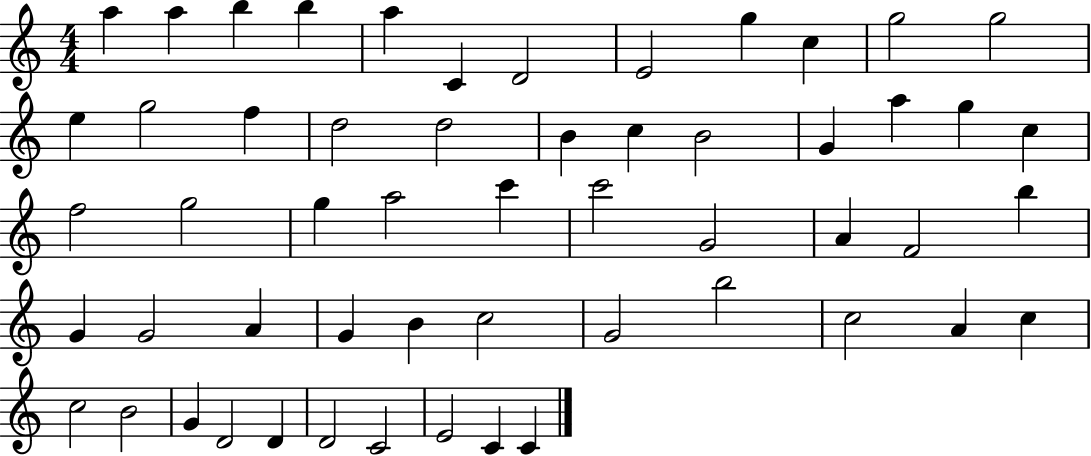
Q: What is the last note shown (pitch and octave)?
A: C4